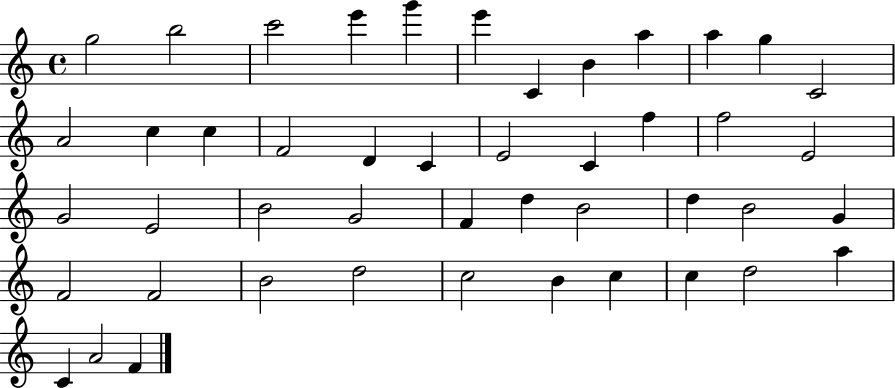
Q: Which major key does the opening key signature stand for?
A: C major